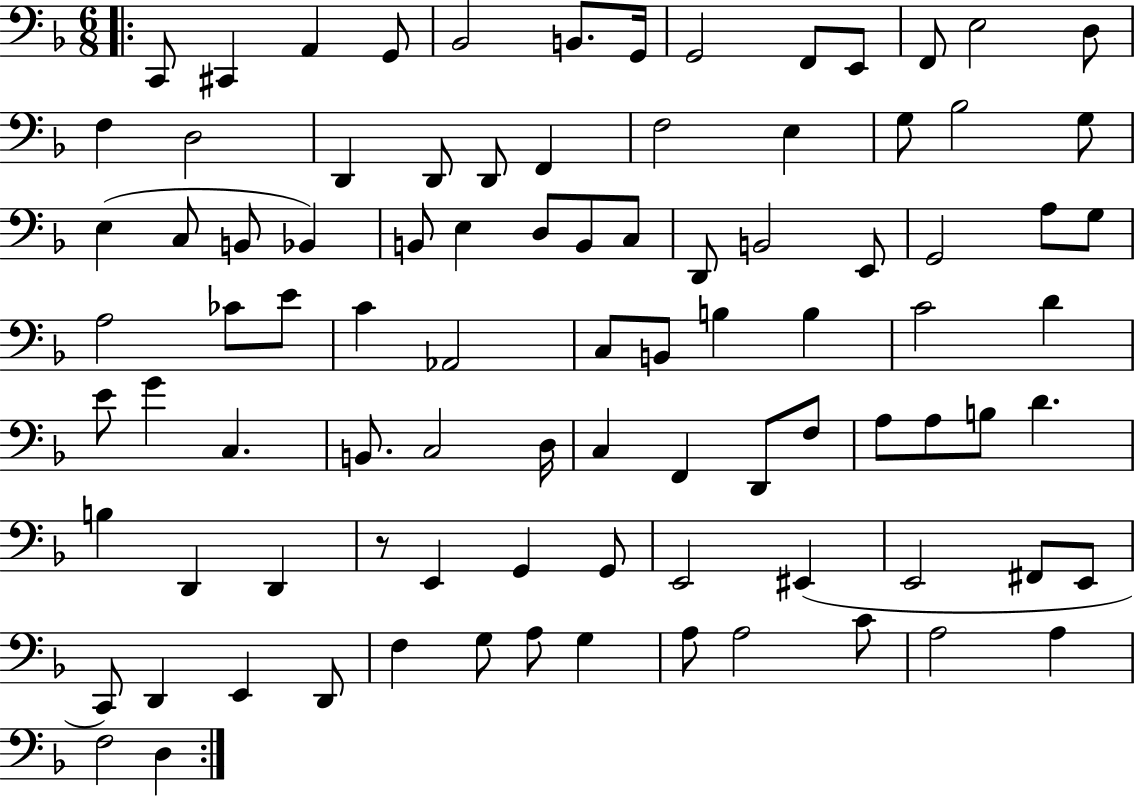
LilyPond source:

{
  \clef bass
  \numericTimeSignature
  \time 6/8
  \key f \major
  \repeat volta 2 { \bar ".|:" c,8 cis,4 a,4 g,8 | bes,2 b,8. g,16 | g,2 f,8 e,8 | f,8 e2 d8 | \break f4 d2 | d,4 d,8 d,8 f,4 | f2 e4 | g8 bes2 g8 | \break e4( c8 b,8 bes,4) | b,8 e4 d8 b,8 c8 | d,8 b,2 e,8 | g,2 a8 g8 | \break a2 ces'8 e'8 | c'4 aes,2 | c8 b,8 b4 b4 | c'2 d'4 | \break e'8 g'4 c4. | b,8. c2 d16 | c4 f,4 d,8 f8 | a8 a8 b8 d'4. | \break b4 d,4 d,4 | r8 e,4 g,4 g,8 | e,2 eis,4( | e,2 fis,8 e,8 | \break c,8) d,4 e,4 d,8 | f4 g8 a8 g4 | a8 a2 c'8 | a2 a4 | \break f2 d4 | }
}